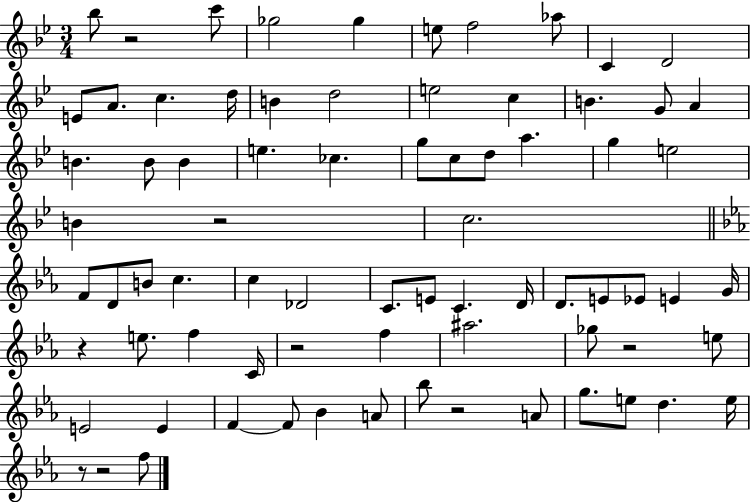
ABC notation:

X:1
T:
M:3/4
L:1/8
K:Bb
b z4 c' | _g4 _g2 | =e f4 _a | C2 D4 |
=E A3/2 c3 d/2 | =B2 d4 | =e4 c2 | =B3 G A2 |
=B3 =B =B2 | =e3 _c3 | g c d a3 | g2 =e4 |
=B2 z4 | c6 ||
K:Cm
F D =B c3 | c2 _D4 | C3/2 =E C3 D/2 | D3/2 =E _E =E2 G/2 |
z2 =e3/2 f2 C/2 | z4 f2 | ^a6 | _g z4 =e |
=E4 =E2 | F2- F B2 =A | b z4 =A | g3/2 =e d3 =e/2 |
z z4 f |]